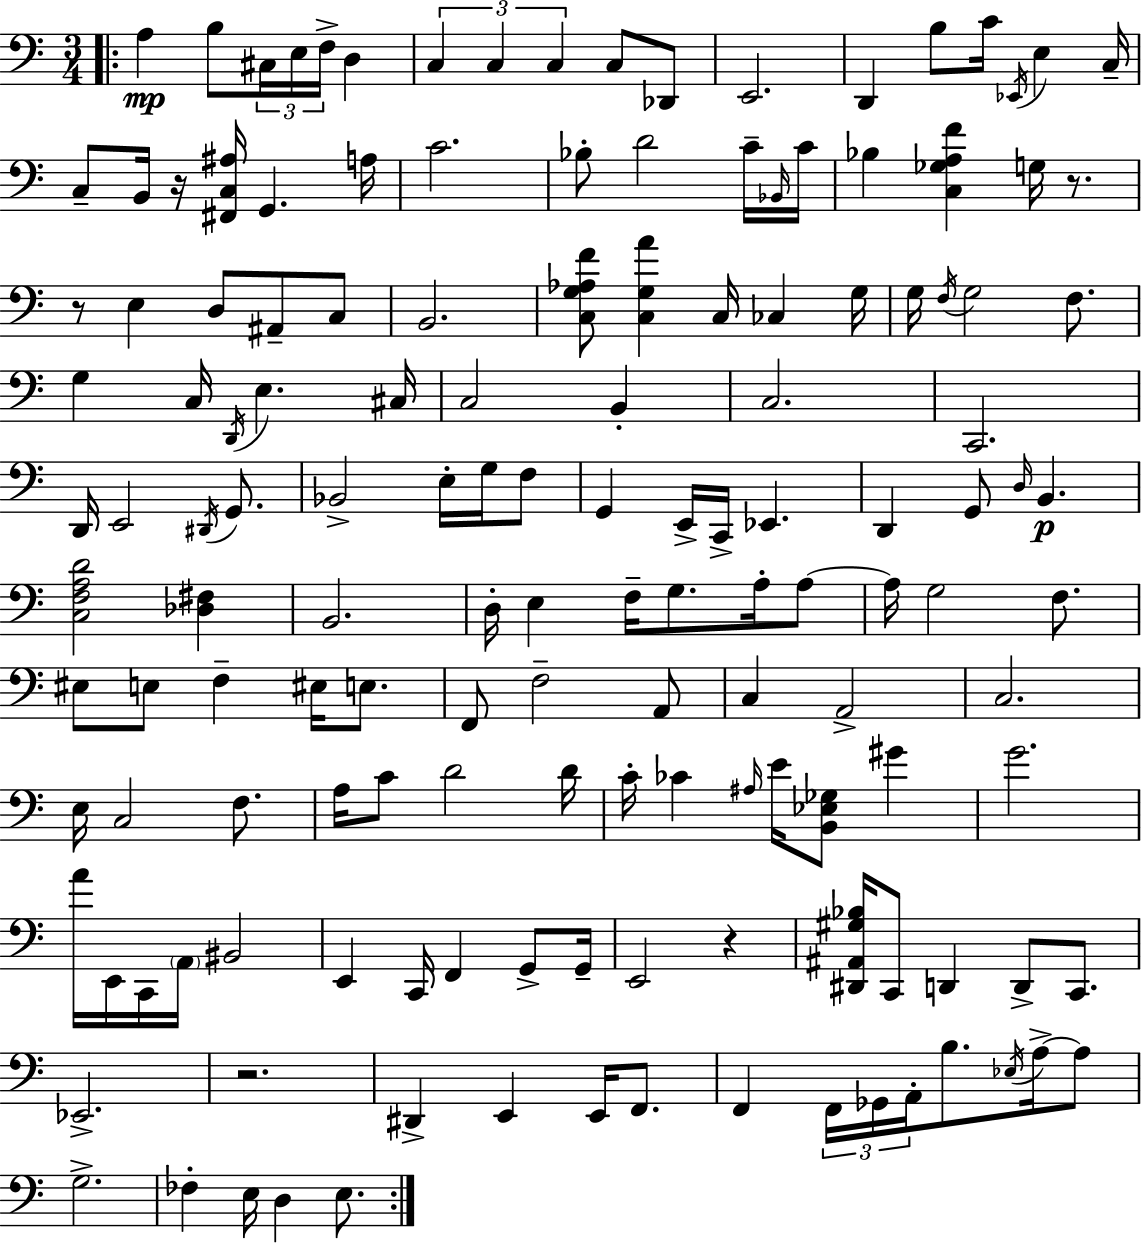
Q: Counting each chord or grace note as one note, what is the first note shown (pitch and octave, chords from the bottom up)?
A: A3